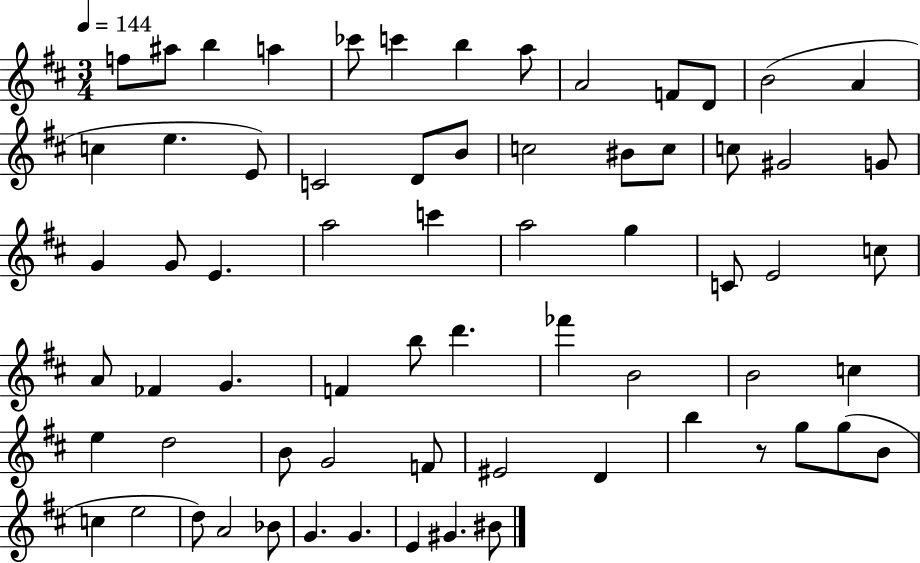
F5/e A#5/e B5/q A5/q Cb6/e C6/q B5/q A5/e A4/h F4/e D4/e B4/h A4/q C5/q E5/q. E4/e C4/h D4/e B4/e C5/h B#4/e C5/e C5/e G#4/h G4/e G4/q G4/e E4/q. A5/h C6/q A5/h G5/q C4/e E4/h C5/e A4/e Fb4/q G4/q. F4/q B5/e D6/q. Fb6/q B4/h B4/h C5/q E5/q D5/h B4/e G4/h F4/e E#4/h D4/q B5/q R/e G5/e G5/e B4/e C5/q E5/h D5/e A4/h Bb4/e G4/q. G4/q. E4/q G#4/q. B#4/e